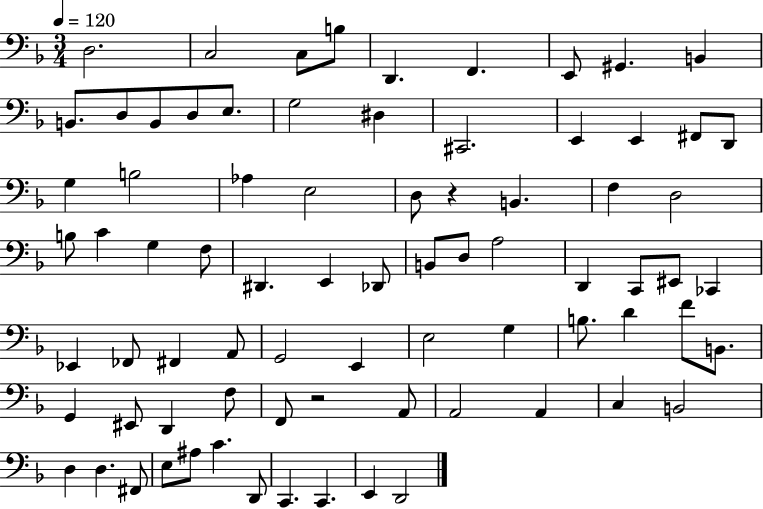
X:1
T:
M:3/4
L:1/8
Q:1/4=120
K:F clef=bass
D,6 | C,4 C, =B, | D,,3 F,,3 | E,, ^G,,3 =B,,2 |
=B,,3/2 D, =B,, D, E,3/2 | G,4 ^D,2 | ^C,,6 | E,,2 E,,2 ^F,, D,, |
G,2 =B,4 | _A,2 E,4 | D, z2 =B,,3 | F,2 D,4 |
=B, C2 G,2 F, | ^D,,3 E,,2 _D,, | =B,, D, A,4 | D,,2 C,, ^E,, _C,,2 |
_E,,2 _F,, ^F,,2 A,, | G,,4 E,,2 | E,4 G,2 | =B,3/2 D2 F =B,,3/2 |
G,,2 ^E,, D,,2 F, | F,, z4 A,, | A,,4 A,,2 | C,2 =B,,4 |
D,2 D,3 ^F,, | E, ^A, C3 D,, | C,,3 C,,3 | E,,2 D,,4 |]